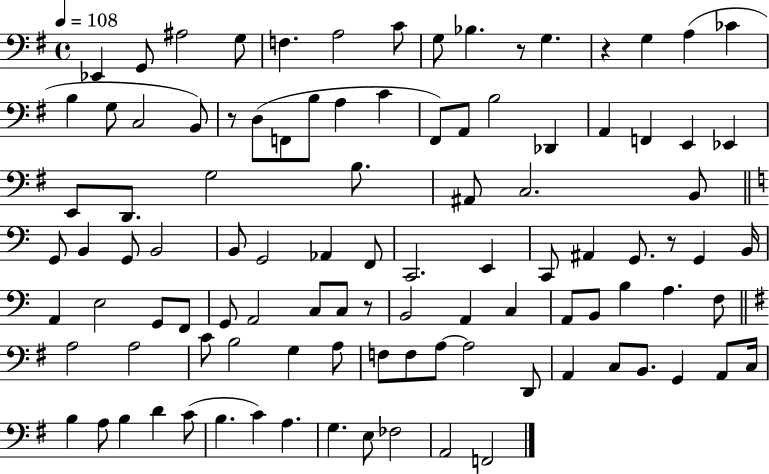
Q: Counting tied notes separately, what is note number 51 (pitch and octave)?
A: G2